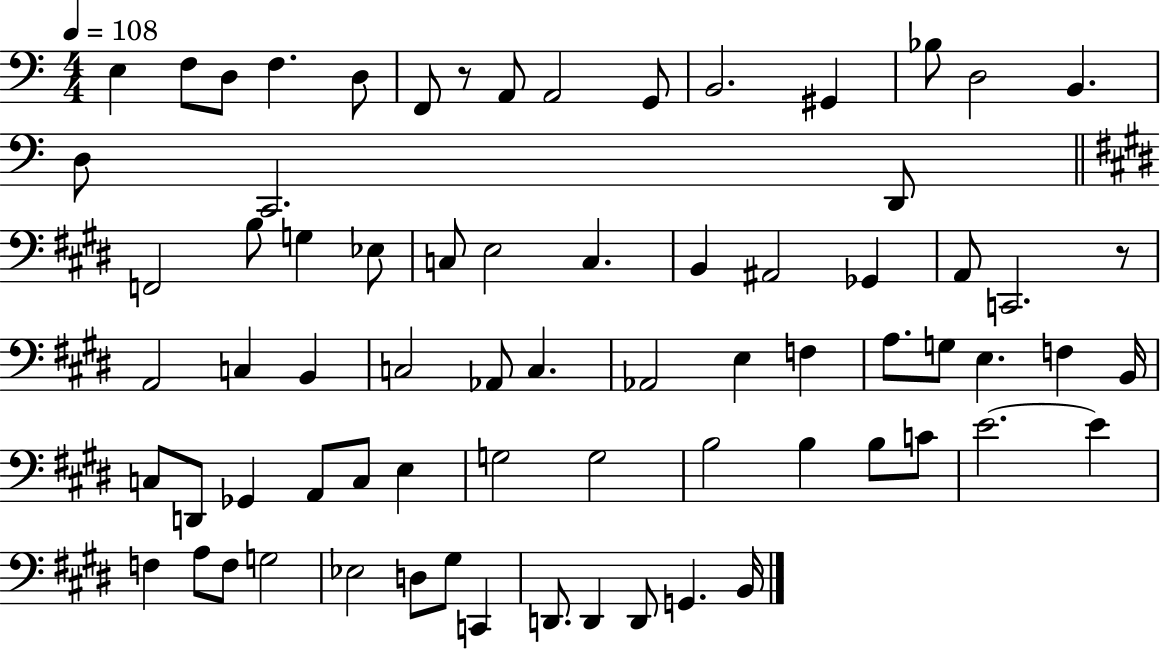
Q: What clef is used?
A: bass